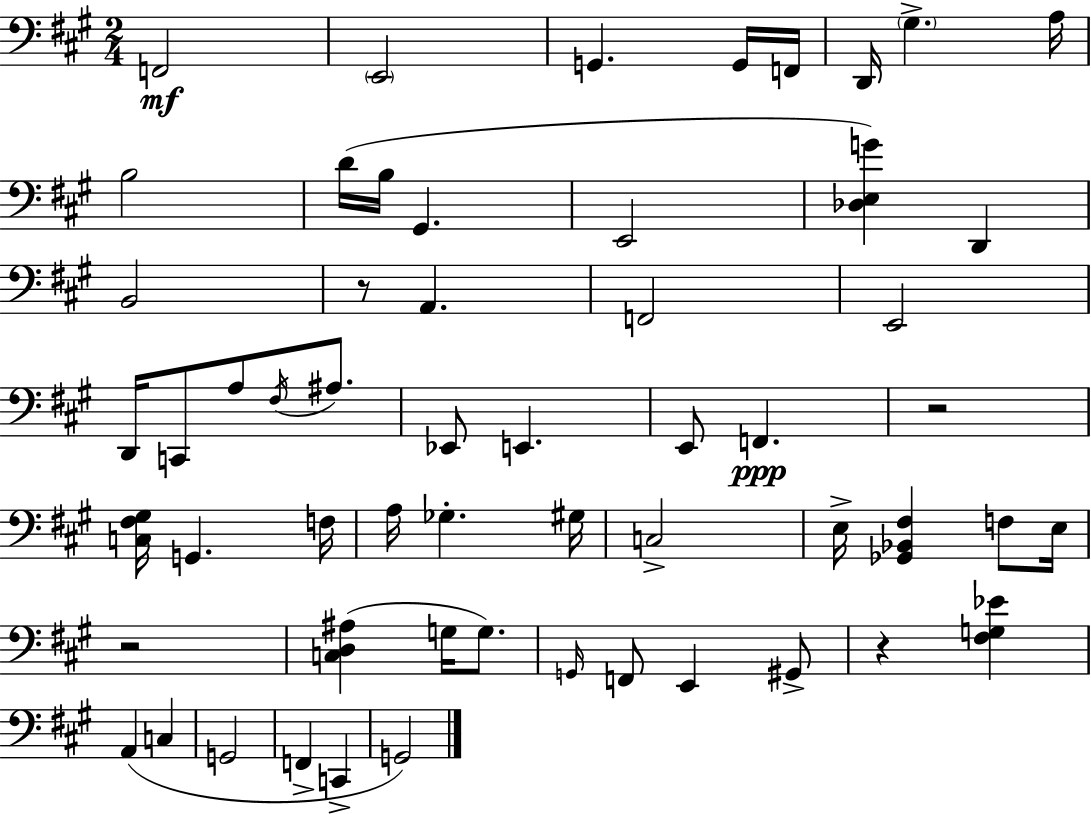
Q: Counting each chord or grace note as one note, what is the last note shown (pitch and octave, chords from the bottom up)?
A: G2